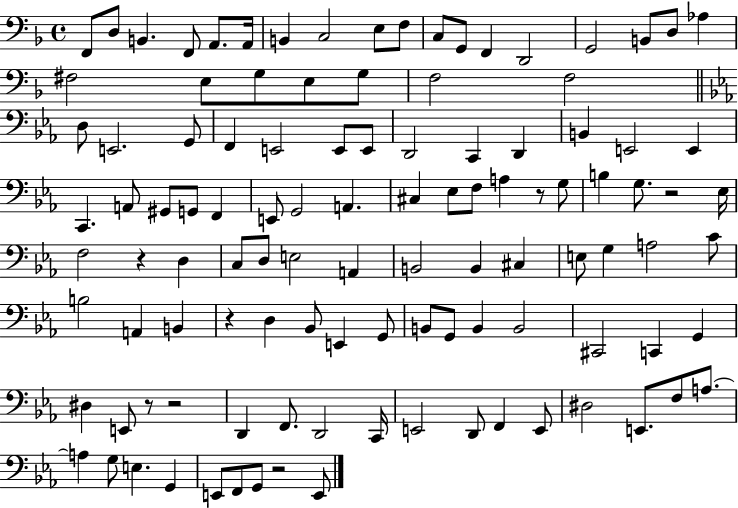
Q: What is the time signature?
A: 4/4